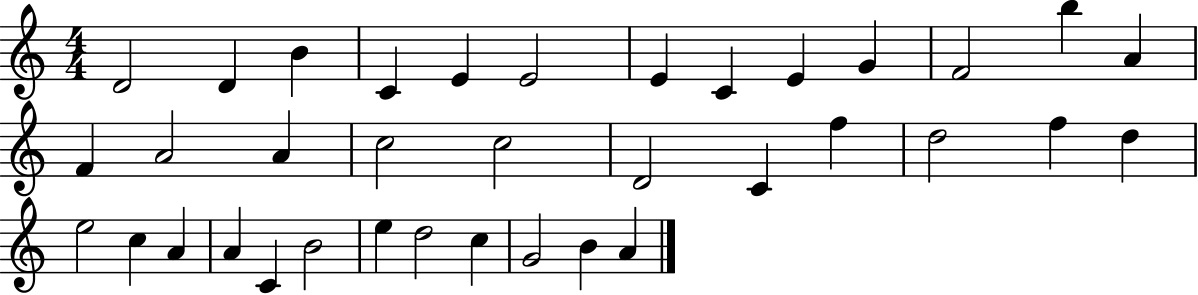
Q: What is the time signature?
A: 4/4